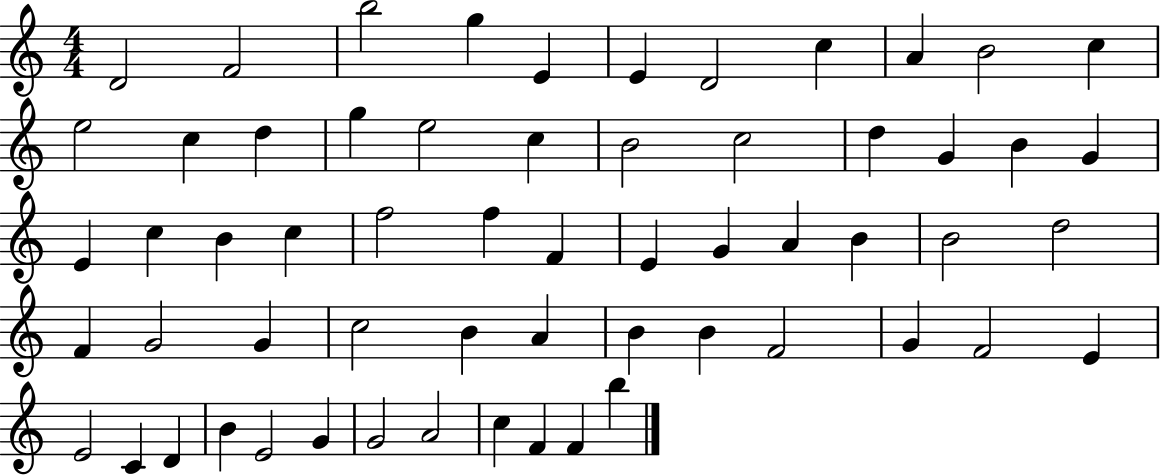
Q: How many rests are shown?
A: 0